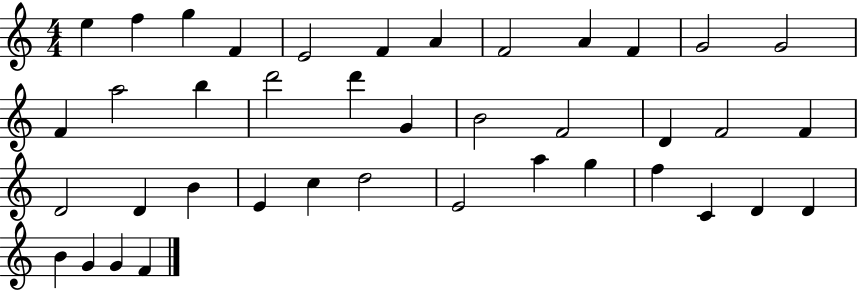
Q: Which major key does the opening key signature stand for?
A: C major